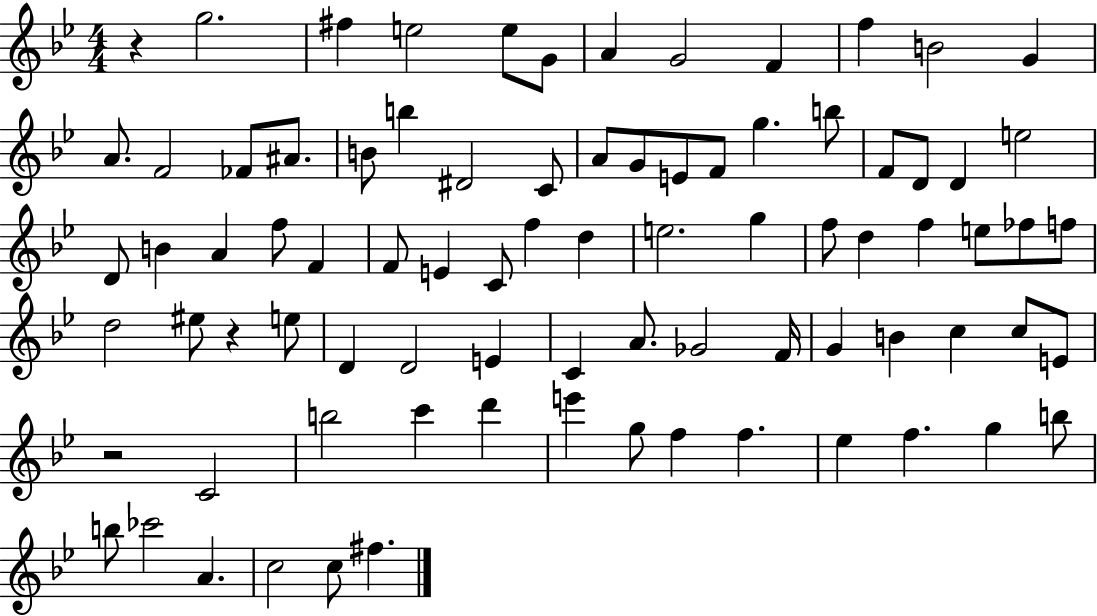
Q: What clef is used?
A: treble